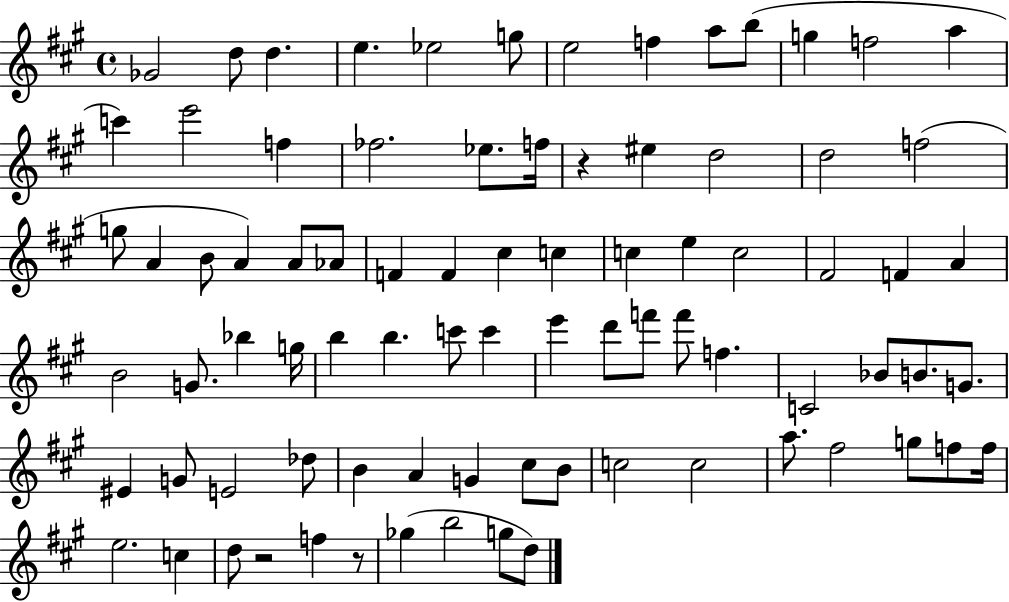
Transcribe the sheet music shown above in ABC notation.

X:1
T:
M:C
L:1/8
K:A
_G4 d d3 | e3 _e4 =g | e4 =f2 a (b | =g2 =f4 a2 |
=c'2) e'4 =f2 | _f6 _e3/2 =f/2 | z2 ^e2 d4 | d4 (=f4 |
=g A2 B A2) A _A | =F2 =F2 c2 =c2 | =c2 e2 =c4 | F4 =F2 A2 |
B4 =G3/2 _b2 =g/2 | b2 b3 =c' =c'2 | e'2 d' =f' =f' =f3 | =C4 _B =B3/2 =G3/2 |
^E2 =G =E4 _d | B2 A2 =G2 c B | =c4 =c4 | a3/2 f4 =g =f =f/2 |
e6 =c2 | d z4 =f2 z | (_g2 b4 =g d) |]